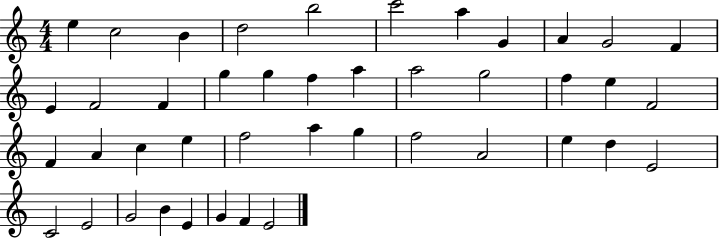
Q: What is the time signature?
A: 4/4